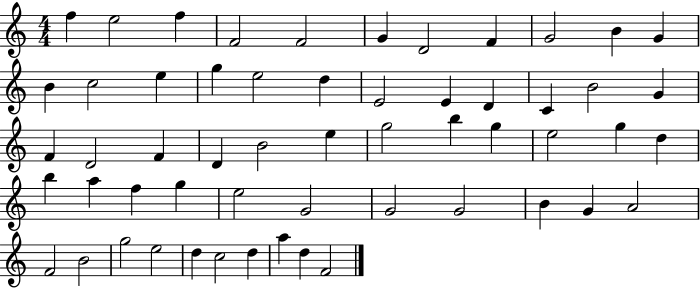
{
  \clef treble
  \numericTimeSignature
  \time 4/4
  \key c \major
  f''4 e''2 f''4 | f'2 f'2 | g'4 d'2 f'4 | g'2 b'4 g'4 | \break b'4 c''2 e''4 | g''4 e''2 d''4 | e'2 e'4 d'4 | c'4 b'2 g'4 | \break f'4 d'2 f'4 | d'4 b'2 e''4 | g''2 b''4 g''4 | e''2 g''4 d''4 | \break b''4 a''4 f''4 g''4 | e''2 g'2 | g'2 g'2 | b'4 g'4 a'2 | \break f'2 b'2 | g''2 e''2 | d''4 c''2 d''4 | a''4 d''4 f'2 | \break \bar "|."
}